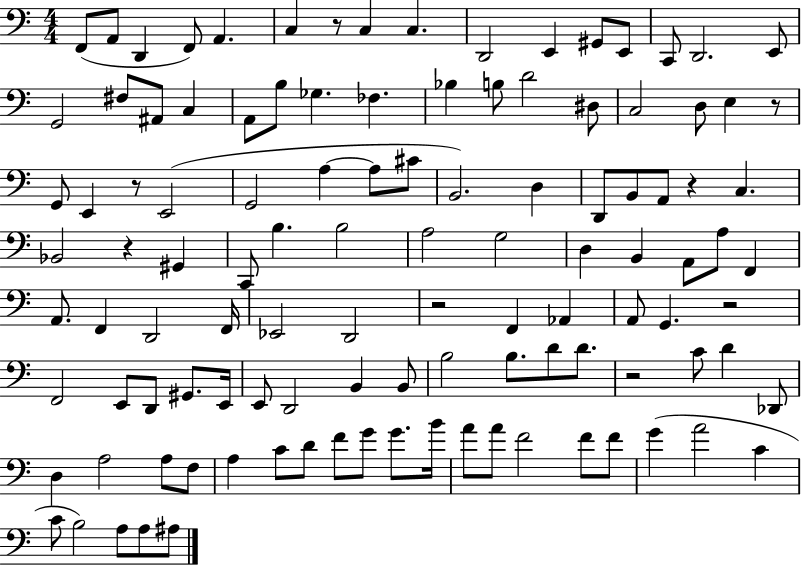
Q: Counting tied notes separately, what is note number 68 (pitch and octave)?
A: D2